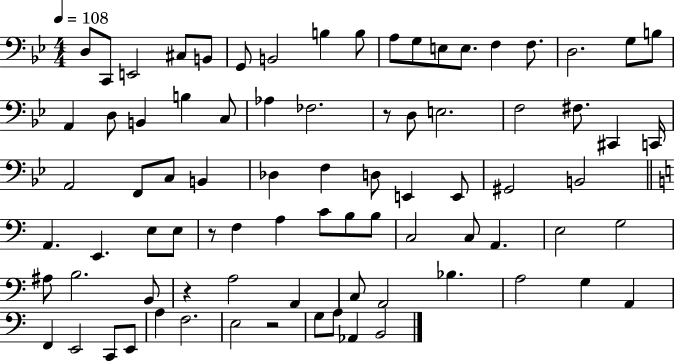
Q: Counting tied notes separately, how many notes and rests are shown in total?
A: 82